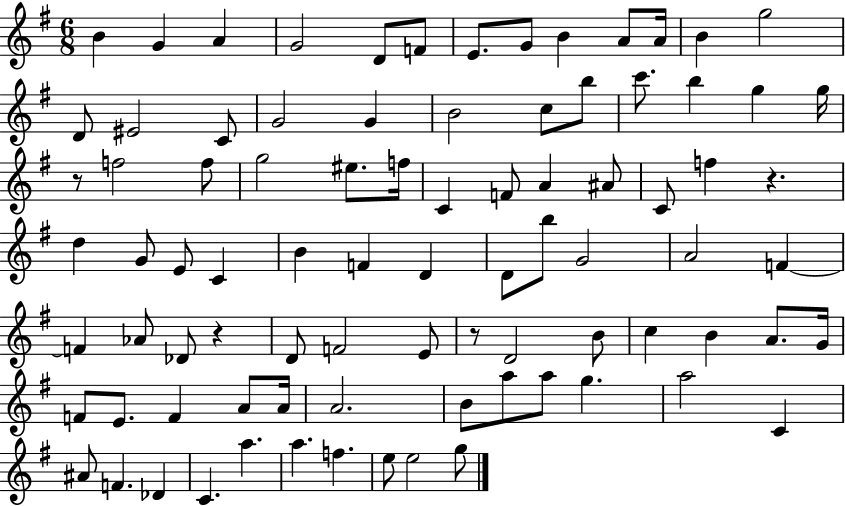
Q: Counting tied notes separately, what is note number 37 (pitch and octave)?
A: D5